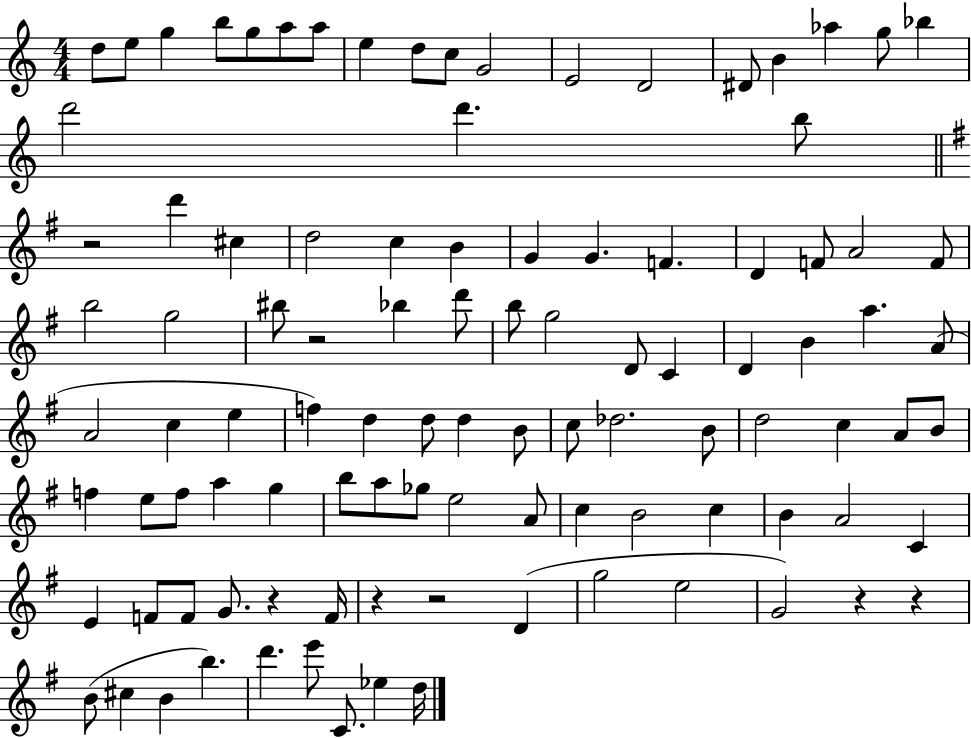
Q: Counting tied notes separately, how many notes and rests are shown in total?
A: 102